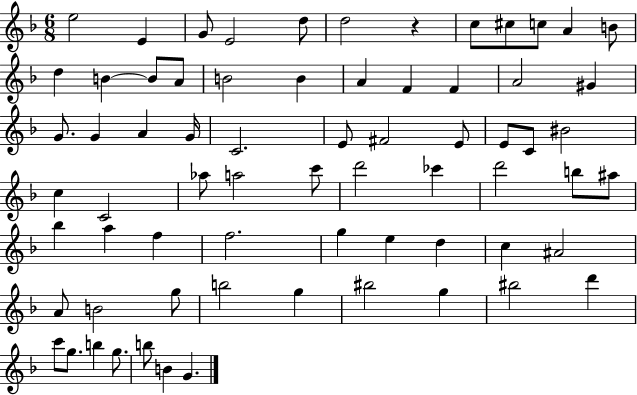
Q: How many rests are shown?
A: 1